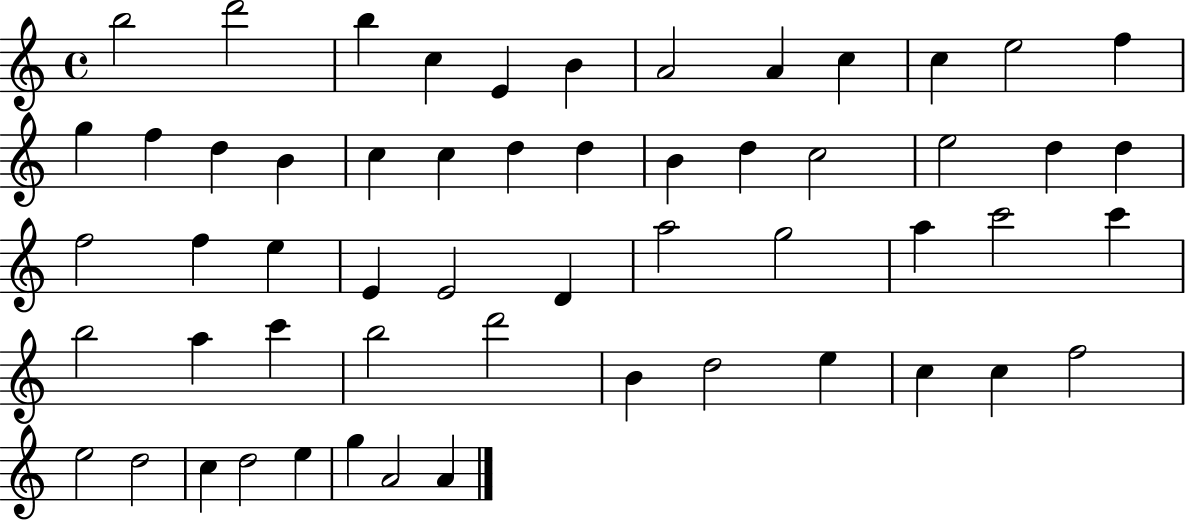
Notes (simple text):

B5/h D6/h B5/q C5/q E4/q B4/q A4/h A4/q C5/q C5/q E5/h F5/q G5/q F5/q D5/q B4/q C5/q C5/q D5/q D5/q B4/q D5/q C5/h E5/h D5/q D5/q F5/h F5/q E5/q E4/q E4/h D4/q A5/h G5/h A5/q C6/h C6/q B5/h A5/q C6/q B5/h D6/h B4/q D5/h E5/q C5/q C5/q F5/h E5/h D5/h C5/q D5/h E5/q G5/q A4/h A4/q